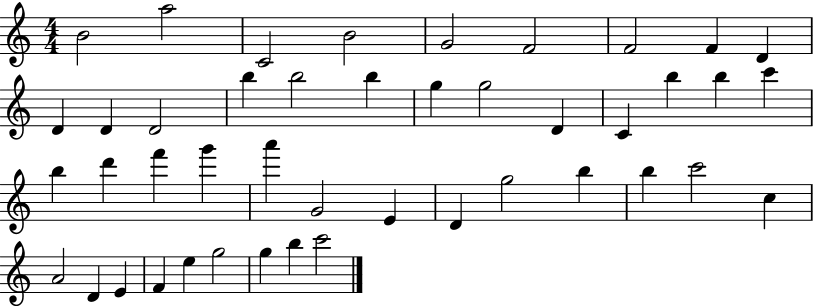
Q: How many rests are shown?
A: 0